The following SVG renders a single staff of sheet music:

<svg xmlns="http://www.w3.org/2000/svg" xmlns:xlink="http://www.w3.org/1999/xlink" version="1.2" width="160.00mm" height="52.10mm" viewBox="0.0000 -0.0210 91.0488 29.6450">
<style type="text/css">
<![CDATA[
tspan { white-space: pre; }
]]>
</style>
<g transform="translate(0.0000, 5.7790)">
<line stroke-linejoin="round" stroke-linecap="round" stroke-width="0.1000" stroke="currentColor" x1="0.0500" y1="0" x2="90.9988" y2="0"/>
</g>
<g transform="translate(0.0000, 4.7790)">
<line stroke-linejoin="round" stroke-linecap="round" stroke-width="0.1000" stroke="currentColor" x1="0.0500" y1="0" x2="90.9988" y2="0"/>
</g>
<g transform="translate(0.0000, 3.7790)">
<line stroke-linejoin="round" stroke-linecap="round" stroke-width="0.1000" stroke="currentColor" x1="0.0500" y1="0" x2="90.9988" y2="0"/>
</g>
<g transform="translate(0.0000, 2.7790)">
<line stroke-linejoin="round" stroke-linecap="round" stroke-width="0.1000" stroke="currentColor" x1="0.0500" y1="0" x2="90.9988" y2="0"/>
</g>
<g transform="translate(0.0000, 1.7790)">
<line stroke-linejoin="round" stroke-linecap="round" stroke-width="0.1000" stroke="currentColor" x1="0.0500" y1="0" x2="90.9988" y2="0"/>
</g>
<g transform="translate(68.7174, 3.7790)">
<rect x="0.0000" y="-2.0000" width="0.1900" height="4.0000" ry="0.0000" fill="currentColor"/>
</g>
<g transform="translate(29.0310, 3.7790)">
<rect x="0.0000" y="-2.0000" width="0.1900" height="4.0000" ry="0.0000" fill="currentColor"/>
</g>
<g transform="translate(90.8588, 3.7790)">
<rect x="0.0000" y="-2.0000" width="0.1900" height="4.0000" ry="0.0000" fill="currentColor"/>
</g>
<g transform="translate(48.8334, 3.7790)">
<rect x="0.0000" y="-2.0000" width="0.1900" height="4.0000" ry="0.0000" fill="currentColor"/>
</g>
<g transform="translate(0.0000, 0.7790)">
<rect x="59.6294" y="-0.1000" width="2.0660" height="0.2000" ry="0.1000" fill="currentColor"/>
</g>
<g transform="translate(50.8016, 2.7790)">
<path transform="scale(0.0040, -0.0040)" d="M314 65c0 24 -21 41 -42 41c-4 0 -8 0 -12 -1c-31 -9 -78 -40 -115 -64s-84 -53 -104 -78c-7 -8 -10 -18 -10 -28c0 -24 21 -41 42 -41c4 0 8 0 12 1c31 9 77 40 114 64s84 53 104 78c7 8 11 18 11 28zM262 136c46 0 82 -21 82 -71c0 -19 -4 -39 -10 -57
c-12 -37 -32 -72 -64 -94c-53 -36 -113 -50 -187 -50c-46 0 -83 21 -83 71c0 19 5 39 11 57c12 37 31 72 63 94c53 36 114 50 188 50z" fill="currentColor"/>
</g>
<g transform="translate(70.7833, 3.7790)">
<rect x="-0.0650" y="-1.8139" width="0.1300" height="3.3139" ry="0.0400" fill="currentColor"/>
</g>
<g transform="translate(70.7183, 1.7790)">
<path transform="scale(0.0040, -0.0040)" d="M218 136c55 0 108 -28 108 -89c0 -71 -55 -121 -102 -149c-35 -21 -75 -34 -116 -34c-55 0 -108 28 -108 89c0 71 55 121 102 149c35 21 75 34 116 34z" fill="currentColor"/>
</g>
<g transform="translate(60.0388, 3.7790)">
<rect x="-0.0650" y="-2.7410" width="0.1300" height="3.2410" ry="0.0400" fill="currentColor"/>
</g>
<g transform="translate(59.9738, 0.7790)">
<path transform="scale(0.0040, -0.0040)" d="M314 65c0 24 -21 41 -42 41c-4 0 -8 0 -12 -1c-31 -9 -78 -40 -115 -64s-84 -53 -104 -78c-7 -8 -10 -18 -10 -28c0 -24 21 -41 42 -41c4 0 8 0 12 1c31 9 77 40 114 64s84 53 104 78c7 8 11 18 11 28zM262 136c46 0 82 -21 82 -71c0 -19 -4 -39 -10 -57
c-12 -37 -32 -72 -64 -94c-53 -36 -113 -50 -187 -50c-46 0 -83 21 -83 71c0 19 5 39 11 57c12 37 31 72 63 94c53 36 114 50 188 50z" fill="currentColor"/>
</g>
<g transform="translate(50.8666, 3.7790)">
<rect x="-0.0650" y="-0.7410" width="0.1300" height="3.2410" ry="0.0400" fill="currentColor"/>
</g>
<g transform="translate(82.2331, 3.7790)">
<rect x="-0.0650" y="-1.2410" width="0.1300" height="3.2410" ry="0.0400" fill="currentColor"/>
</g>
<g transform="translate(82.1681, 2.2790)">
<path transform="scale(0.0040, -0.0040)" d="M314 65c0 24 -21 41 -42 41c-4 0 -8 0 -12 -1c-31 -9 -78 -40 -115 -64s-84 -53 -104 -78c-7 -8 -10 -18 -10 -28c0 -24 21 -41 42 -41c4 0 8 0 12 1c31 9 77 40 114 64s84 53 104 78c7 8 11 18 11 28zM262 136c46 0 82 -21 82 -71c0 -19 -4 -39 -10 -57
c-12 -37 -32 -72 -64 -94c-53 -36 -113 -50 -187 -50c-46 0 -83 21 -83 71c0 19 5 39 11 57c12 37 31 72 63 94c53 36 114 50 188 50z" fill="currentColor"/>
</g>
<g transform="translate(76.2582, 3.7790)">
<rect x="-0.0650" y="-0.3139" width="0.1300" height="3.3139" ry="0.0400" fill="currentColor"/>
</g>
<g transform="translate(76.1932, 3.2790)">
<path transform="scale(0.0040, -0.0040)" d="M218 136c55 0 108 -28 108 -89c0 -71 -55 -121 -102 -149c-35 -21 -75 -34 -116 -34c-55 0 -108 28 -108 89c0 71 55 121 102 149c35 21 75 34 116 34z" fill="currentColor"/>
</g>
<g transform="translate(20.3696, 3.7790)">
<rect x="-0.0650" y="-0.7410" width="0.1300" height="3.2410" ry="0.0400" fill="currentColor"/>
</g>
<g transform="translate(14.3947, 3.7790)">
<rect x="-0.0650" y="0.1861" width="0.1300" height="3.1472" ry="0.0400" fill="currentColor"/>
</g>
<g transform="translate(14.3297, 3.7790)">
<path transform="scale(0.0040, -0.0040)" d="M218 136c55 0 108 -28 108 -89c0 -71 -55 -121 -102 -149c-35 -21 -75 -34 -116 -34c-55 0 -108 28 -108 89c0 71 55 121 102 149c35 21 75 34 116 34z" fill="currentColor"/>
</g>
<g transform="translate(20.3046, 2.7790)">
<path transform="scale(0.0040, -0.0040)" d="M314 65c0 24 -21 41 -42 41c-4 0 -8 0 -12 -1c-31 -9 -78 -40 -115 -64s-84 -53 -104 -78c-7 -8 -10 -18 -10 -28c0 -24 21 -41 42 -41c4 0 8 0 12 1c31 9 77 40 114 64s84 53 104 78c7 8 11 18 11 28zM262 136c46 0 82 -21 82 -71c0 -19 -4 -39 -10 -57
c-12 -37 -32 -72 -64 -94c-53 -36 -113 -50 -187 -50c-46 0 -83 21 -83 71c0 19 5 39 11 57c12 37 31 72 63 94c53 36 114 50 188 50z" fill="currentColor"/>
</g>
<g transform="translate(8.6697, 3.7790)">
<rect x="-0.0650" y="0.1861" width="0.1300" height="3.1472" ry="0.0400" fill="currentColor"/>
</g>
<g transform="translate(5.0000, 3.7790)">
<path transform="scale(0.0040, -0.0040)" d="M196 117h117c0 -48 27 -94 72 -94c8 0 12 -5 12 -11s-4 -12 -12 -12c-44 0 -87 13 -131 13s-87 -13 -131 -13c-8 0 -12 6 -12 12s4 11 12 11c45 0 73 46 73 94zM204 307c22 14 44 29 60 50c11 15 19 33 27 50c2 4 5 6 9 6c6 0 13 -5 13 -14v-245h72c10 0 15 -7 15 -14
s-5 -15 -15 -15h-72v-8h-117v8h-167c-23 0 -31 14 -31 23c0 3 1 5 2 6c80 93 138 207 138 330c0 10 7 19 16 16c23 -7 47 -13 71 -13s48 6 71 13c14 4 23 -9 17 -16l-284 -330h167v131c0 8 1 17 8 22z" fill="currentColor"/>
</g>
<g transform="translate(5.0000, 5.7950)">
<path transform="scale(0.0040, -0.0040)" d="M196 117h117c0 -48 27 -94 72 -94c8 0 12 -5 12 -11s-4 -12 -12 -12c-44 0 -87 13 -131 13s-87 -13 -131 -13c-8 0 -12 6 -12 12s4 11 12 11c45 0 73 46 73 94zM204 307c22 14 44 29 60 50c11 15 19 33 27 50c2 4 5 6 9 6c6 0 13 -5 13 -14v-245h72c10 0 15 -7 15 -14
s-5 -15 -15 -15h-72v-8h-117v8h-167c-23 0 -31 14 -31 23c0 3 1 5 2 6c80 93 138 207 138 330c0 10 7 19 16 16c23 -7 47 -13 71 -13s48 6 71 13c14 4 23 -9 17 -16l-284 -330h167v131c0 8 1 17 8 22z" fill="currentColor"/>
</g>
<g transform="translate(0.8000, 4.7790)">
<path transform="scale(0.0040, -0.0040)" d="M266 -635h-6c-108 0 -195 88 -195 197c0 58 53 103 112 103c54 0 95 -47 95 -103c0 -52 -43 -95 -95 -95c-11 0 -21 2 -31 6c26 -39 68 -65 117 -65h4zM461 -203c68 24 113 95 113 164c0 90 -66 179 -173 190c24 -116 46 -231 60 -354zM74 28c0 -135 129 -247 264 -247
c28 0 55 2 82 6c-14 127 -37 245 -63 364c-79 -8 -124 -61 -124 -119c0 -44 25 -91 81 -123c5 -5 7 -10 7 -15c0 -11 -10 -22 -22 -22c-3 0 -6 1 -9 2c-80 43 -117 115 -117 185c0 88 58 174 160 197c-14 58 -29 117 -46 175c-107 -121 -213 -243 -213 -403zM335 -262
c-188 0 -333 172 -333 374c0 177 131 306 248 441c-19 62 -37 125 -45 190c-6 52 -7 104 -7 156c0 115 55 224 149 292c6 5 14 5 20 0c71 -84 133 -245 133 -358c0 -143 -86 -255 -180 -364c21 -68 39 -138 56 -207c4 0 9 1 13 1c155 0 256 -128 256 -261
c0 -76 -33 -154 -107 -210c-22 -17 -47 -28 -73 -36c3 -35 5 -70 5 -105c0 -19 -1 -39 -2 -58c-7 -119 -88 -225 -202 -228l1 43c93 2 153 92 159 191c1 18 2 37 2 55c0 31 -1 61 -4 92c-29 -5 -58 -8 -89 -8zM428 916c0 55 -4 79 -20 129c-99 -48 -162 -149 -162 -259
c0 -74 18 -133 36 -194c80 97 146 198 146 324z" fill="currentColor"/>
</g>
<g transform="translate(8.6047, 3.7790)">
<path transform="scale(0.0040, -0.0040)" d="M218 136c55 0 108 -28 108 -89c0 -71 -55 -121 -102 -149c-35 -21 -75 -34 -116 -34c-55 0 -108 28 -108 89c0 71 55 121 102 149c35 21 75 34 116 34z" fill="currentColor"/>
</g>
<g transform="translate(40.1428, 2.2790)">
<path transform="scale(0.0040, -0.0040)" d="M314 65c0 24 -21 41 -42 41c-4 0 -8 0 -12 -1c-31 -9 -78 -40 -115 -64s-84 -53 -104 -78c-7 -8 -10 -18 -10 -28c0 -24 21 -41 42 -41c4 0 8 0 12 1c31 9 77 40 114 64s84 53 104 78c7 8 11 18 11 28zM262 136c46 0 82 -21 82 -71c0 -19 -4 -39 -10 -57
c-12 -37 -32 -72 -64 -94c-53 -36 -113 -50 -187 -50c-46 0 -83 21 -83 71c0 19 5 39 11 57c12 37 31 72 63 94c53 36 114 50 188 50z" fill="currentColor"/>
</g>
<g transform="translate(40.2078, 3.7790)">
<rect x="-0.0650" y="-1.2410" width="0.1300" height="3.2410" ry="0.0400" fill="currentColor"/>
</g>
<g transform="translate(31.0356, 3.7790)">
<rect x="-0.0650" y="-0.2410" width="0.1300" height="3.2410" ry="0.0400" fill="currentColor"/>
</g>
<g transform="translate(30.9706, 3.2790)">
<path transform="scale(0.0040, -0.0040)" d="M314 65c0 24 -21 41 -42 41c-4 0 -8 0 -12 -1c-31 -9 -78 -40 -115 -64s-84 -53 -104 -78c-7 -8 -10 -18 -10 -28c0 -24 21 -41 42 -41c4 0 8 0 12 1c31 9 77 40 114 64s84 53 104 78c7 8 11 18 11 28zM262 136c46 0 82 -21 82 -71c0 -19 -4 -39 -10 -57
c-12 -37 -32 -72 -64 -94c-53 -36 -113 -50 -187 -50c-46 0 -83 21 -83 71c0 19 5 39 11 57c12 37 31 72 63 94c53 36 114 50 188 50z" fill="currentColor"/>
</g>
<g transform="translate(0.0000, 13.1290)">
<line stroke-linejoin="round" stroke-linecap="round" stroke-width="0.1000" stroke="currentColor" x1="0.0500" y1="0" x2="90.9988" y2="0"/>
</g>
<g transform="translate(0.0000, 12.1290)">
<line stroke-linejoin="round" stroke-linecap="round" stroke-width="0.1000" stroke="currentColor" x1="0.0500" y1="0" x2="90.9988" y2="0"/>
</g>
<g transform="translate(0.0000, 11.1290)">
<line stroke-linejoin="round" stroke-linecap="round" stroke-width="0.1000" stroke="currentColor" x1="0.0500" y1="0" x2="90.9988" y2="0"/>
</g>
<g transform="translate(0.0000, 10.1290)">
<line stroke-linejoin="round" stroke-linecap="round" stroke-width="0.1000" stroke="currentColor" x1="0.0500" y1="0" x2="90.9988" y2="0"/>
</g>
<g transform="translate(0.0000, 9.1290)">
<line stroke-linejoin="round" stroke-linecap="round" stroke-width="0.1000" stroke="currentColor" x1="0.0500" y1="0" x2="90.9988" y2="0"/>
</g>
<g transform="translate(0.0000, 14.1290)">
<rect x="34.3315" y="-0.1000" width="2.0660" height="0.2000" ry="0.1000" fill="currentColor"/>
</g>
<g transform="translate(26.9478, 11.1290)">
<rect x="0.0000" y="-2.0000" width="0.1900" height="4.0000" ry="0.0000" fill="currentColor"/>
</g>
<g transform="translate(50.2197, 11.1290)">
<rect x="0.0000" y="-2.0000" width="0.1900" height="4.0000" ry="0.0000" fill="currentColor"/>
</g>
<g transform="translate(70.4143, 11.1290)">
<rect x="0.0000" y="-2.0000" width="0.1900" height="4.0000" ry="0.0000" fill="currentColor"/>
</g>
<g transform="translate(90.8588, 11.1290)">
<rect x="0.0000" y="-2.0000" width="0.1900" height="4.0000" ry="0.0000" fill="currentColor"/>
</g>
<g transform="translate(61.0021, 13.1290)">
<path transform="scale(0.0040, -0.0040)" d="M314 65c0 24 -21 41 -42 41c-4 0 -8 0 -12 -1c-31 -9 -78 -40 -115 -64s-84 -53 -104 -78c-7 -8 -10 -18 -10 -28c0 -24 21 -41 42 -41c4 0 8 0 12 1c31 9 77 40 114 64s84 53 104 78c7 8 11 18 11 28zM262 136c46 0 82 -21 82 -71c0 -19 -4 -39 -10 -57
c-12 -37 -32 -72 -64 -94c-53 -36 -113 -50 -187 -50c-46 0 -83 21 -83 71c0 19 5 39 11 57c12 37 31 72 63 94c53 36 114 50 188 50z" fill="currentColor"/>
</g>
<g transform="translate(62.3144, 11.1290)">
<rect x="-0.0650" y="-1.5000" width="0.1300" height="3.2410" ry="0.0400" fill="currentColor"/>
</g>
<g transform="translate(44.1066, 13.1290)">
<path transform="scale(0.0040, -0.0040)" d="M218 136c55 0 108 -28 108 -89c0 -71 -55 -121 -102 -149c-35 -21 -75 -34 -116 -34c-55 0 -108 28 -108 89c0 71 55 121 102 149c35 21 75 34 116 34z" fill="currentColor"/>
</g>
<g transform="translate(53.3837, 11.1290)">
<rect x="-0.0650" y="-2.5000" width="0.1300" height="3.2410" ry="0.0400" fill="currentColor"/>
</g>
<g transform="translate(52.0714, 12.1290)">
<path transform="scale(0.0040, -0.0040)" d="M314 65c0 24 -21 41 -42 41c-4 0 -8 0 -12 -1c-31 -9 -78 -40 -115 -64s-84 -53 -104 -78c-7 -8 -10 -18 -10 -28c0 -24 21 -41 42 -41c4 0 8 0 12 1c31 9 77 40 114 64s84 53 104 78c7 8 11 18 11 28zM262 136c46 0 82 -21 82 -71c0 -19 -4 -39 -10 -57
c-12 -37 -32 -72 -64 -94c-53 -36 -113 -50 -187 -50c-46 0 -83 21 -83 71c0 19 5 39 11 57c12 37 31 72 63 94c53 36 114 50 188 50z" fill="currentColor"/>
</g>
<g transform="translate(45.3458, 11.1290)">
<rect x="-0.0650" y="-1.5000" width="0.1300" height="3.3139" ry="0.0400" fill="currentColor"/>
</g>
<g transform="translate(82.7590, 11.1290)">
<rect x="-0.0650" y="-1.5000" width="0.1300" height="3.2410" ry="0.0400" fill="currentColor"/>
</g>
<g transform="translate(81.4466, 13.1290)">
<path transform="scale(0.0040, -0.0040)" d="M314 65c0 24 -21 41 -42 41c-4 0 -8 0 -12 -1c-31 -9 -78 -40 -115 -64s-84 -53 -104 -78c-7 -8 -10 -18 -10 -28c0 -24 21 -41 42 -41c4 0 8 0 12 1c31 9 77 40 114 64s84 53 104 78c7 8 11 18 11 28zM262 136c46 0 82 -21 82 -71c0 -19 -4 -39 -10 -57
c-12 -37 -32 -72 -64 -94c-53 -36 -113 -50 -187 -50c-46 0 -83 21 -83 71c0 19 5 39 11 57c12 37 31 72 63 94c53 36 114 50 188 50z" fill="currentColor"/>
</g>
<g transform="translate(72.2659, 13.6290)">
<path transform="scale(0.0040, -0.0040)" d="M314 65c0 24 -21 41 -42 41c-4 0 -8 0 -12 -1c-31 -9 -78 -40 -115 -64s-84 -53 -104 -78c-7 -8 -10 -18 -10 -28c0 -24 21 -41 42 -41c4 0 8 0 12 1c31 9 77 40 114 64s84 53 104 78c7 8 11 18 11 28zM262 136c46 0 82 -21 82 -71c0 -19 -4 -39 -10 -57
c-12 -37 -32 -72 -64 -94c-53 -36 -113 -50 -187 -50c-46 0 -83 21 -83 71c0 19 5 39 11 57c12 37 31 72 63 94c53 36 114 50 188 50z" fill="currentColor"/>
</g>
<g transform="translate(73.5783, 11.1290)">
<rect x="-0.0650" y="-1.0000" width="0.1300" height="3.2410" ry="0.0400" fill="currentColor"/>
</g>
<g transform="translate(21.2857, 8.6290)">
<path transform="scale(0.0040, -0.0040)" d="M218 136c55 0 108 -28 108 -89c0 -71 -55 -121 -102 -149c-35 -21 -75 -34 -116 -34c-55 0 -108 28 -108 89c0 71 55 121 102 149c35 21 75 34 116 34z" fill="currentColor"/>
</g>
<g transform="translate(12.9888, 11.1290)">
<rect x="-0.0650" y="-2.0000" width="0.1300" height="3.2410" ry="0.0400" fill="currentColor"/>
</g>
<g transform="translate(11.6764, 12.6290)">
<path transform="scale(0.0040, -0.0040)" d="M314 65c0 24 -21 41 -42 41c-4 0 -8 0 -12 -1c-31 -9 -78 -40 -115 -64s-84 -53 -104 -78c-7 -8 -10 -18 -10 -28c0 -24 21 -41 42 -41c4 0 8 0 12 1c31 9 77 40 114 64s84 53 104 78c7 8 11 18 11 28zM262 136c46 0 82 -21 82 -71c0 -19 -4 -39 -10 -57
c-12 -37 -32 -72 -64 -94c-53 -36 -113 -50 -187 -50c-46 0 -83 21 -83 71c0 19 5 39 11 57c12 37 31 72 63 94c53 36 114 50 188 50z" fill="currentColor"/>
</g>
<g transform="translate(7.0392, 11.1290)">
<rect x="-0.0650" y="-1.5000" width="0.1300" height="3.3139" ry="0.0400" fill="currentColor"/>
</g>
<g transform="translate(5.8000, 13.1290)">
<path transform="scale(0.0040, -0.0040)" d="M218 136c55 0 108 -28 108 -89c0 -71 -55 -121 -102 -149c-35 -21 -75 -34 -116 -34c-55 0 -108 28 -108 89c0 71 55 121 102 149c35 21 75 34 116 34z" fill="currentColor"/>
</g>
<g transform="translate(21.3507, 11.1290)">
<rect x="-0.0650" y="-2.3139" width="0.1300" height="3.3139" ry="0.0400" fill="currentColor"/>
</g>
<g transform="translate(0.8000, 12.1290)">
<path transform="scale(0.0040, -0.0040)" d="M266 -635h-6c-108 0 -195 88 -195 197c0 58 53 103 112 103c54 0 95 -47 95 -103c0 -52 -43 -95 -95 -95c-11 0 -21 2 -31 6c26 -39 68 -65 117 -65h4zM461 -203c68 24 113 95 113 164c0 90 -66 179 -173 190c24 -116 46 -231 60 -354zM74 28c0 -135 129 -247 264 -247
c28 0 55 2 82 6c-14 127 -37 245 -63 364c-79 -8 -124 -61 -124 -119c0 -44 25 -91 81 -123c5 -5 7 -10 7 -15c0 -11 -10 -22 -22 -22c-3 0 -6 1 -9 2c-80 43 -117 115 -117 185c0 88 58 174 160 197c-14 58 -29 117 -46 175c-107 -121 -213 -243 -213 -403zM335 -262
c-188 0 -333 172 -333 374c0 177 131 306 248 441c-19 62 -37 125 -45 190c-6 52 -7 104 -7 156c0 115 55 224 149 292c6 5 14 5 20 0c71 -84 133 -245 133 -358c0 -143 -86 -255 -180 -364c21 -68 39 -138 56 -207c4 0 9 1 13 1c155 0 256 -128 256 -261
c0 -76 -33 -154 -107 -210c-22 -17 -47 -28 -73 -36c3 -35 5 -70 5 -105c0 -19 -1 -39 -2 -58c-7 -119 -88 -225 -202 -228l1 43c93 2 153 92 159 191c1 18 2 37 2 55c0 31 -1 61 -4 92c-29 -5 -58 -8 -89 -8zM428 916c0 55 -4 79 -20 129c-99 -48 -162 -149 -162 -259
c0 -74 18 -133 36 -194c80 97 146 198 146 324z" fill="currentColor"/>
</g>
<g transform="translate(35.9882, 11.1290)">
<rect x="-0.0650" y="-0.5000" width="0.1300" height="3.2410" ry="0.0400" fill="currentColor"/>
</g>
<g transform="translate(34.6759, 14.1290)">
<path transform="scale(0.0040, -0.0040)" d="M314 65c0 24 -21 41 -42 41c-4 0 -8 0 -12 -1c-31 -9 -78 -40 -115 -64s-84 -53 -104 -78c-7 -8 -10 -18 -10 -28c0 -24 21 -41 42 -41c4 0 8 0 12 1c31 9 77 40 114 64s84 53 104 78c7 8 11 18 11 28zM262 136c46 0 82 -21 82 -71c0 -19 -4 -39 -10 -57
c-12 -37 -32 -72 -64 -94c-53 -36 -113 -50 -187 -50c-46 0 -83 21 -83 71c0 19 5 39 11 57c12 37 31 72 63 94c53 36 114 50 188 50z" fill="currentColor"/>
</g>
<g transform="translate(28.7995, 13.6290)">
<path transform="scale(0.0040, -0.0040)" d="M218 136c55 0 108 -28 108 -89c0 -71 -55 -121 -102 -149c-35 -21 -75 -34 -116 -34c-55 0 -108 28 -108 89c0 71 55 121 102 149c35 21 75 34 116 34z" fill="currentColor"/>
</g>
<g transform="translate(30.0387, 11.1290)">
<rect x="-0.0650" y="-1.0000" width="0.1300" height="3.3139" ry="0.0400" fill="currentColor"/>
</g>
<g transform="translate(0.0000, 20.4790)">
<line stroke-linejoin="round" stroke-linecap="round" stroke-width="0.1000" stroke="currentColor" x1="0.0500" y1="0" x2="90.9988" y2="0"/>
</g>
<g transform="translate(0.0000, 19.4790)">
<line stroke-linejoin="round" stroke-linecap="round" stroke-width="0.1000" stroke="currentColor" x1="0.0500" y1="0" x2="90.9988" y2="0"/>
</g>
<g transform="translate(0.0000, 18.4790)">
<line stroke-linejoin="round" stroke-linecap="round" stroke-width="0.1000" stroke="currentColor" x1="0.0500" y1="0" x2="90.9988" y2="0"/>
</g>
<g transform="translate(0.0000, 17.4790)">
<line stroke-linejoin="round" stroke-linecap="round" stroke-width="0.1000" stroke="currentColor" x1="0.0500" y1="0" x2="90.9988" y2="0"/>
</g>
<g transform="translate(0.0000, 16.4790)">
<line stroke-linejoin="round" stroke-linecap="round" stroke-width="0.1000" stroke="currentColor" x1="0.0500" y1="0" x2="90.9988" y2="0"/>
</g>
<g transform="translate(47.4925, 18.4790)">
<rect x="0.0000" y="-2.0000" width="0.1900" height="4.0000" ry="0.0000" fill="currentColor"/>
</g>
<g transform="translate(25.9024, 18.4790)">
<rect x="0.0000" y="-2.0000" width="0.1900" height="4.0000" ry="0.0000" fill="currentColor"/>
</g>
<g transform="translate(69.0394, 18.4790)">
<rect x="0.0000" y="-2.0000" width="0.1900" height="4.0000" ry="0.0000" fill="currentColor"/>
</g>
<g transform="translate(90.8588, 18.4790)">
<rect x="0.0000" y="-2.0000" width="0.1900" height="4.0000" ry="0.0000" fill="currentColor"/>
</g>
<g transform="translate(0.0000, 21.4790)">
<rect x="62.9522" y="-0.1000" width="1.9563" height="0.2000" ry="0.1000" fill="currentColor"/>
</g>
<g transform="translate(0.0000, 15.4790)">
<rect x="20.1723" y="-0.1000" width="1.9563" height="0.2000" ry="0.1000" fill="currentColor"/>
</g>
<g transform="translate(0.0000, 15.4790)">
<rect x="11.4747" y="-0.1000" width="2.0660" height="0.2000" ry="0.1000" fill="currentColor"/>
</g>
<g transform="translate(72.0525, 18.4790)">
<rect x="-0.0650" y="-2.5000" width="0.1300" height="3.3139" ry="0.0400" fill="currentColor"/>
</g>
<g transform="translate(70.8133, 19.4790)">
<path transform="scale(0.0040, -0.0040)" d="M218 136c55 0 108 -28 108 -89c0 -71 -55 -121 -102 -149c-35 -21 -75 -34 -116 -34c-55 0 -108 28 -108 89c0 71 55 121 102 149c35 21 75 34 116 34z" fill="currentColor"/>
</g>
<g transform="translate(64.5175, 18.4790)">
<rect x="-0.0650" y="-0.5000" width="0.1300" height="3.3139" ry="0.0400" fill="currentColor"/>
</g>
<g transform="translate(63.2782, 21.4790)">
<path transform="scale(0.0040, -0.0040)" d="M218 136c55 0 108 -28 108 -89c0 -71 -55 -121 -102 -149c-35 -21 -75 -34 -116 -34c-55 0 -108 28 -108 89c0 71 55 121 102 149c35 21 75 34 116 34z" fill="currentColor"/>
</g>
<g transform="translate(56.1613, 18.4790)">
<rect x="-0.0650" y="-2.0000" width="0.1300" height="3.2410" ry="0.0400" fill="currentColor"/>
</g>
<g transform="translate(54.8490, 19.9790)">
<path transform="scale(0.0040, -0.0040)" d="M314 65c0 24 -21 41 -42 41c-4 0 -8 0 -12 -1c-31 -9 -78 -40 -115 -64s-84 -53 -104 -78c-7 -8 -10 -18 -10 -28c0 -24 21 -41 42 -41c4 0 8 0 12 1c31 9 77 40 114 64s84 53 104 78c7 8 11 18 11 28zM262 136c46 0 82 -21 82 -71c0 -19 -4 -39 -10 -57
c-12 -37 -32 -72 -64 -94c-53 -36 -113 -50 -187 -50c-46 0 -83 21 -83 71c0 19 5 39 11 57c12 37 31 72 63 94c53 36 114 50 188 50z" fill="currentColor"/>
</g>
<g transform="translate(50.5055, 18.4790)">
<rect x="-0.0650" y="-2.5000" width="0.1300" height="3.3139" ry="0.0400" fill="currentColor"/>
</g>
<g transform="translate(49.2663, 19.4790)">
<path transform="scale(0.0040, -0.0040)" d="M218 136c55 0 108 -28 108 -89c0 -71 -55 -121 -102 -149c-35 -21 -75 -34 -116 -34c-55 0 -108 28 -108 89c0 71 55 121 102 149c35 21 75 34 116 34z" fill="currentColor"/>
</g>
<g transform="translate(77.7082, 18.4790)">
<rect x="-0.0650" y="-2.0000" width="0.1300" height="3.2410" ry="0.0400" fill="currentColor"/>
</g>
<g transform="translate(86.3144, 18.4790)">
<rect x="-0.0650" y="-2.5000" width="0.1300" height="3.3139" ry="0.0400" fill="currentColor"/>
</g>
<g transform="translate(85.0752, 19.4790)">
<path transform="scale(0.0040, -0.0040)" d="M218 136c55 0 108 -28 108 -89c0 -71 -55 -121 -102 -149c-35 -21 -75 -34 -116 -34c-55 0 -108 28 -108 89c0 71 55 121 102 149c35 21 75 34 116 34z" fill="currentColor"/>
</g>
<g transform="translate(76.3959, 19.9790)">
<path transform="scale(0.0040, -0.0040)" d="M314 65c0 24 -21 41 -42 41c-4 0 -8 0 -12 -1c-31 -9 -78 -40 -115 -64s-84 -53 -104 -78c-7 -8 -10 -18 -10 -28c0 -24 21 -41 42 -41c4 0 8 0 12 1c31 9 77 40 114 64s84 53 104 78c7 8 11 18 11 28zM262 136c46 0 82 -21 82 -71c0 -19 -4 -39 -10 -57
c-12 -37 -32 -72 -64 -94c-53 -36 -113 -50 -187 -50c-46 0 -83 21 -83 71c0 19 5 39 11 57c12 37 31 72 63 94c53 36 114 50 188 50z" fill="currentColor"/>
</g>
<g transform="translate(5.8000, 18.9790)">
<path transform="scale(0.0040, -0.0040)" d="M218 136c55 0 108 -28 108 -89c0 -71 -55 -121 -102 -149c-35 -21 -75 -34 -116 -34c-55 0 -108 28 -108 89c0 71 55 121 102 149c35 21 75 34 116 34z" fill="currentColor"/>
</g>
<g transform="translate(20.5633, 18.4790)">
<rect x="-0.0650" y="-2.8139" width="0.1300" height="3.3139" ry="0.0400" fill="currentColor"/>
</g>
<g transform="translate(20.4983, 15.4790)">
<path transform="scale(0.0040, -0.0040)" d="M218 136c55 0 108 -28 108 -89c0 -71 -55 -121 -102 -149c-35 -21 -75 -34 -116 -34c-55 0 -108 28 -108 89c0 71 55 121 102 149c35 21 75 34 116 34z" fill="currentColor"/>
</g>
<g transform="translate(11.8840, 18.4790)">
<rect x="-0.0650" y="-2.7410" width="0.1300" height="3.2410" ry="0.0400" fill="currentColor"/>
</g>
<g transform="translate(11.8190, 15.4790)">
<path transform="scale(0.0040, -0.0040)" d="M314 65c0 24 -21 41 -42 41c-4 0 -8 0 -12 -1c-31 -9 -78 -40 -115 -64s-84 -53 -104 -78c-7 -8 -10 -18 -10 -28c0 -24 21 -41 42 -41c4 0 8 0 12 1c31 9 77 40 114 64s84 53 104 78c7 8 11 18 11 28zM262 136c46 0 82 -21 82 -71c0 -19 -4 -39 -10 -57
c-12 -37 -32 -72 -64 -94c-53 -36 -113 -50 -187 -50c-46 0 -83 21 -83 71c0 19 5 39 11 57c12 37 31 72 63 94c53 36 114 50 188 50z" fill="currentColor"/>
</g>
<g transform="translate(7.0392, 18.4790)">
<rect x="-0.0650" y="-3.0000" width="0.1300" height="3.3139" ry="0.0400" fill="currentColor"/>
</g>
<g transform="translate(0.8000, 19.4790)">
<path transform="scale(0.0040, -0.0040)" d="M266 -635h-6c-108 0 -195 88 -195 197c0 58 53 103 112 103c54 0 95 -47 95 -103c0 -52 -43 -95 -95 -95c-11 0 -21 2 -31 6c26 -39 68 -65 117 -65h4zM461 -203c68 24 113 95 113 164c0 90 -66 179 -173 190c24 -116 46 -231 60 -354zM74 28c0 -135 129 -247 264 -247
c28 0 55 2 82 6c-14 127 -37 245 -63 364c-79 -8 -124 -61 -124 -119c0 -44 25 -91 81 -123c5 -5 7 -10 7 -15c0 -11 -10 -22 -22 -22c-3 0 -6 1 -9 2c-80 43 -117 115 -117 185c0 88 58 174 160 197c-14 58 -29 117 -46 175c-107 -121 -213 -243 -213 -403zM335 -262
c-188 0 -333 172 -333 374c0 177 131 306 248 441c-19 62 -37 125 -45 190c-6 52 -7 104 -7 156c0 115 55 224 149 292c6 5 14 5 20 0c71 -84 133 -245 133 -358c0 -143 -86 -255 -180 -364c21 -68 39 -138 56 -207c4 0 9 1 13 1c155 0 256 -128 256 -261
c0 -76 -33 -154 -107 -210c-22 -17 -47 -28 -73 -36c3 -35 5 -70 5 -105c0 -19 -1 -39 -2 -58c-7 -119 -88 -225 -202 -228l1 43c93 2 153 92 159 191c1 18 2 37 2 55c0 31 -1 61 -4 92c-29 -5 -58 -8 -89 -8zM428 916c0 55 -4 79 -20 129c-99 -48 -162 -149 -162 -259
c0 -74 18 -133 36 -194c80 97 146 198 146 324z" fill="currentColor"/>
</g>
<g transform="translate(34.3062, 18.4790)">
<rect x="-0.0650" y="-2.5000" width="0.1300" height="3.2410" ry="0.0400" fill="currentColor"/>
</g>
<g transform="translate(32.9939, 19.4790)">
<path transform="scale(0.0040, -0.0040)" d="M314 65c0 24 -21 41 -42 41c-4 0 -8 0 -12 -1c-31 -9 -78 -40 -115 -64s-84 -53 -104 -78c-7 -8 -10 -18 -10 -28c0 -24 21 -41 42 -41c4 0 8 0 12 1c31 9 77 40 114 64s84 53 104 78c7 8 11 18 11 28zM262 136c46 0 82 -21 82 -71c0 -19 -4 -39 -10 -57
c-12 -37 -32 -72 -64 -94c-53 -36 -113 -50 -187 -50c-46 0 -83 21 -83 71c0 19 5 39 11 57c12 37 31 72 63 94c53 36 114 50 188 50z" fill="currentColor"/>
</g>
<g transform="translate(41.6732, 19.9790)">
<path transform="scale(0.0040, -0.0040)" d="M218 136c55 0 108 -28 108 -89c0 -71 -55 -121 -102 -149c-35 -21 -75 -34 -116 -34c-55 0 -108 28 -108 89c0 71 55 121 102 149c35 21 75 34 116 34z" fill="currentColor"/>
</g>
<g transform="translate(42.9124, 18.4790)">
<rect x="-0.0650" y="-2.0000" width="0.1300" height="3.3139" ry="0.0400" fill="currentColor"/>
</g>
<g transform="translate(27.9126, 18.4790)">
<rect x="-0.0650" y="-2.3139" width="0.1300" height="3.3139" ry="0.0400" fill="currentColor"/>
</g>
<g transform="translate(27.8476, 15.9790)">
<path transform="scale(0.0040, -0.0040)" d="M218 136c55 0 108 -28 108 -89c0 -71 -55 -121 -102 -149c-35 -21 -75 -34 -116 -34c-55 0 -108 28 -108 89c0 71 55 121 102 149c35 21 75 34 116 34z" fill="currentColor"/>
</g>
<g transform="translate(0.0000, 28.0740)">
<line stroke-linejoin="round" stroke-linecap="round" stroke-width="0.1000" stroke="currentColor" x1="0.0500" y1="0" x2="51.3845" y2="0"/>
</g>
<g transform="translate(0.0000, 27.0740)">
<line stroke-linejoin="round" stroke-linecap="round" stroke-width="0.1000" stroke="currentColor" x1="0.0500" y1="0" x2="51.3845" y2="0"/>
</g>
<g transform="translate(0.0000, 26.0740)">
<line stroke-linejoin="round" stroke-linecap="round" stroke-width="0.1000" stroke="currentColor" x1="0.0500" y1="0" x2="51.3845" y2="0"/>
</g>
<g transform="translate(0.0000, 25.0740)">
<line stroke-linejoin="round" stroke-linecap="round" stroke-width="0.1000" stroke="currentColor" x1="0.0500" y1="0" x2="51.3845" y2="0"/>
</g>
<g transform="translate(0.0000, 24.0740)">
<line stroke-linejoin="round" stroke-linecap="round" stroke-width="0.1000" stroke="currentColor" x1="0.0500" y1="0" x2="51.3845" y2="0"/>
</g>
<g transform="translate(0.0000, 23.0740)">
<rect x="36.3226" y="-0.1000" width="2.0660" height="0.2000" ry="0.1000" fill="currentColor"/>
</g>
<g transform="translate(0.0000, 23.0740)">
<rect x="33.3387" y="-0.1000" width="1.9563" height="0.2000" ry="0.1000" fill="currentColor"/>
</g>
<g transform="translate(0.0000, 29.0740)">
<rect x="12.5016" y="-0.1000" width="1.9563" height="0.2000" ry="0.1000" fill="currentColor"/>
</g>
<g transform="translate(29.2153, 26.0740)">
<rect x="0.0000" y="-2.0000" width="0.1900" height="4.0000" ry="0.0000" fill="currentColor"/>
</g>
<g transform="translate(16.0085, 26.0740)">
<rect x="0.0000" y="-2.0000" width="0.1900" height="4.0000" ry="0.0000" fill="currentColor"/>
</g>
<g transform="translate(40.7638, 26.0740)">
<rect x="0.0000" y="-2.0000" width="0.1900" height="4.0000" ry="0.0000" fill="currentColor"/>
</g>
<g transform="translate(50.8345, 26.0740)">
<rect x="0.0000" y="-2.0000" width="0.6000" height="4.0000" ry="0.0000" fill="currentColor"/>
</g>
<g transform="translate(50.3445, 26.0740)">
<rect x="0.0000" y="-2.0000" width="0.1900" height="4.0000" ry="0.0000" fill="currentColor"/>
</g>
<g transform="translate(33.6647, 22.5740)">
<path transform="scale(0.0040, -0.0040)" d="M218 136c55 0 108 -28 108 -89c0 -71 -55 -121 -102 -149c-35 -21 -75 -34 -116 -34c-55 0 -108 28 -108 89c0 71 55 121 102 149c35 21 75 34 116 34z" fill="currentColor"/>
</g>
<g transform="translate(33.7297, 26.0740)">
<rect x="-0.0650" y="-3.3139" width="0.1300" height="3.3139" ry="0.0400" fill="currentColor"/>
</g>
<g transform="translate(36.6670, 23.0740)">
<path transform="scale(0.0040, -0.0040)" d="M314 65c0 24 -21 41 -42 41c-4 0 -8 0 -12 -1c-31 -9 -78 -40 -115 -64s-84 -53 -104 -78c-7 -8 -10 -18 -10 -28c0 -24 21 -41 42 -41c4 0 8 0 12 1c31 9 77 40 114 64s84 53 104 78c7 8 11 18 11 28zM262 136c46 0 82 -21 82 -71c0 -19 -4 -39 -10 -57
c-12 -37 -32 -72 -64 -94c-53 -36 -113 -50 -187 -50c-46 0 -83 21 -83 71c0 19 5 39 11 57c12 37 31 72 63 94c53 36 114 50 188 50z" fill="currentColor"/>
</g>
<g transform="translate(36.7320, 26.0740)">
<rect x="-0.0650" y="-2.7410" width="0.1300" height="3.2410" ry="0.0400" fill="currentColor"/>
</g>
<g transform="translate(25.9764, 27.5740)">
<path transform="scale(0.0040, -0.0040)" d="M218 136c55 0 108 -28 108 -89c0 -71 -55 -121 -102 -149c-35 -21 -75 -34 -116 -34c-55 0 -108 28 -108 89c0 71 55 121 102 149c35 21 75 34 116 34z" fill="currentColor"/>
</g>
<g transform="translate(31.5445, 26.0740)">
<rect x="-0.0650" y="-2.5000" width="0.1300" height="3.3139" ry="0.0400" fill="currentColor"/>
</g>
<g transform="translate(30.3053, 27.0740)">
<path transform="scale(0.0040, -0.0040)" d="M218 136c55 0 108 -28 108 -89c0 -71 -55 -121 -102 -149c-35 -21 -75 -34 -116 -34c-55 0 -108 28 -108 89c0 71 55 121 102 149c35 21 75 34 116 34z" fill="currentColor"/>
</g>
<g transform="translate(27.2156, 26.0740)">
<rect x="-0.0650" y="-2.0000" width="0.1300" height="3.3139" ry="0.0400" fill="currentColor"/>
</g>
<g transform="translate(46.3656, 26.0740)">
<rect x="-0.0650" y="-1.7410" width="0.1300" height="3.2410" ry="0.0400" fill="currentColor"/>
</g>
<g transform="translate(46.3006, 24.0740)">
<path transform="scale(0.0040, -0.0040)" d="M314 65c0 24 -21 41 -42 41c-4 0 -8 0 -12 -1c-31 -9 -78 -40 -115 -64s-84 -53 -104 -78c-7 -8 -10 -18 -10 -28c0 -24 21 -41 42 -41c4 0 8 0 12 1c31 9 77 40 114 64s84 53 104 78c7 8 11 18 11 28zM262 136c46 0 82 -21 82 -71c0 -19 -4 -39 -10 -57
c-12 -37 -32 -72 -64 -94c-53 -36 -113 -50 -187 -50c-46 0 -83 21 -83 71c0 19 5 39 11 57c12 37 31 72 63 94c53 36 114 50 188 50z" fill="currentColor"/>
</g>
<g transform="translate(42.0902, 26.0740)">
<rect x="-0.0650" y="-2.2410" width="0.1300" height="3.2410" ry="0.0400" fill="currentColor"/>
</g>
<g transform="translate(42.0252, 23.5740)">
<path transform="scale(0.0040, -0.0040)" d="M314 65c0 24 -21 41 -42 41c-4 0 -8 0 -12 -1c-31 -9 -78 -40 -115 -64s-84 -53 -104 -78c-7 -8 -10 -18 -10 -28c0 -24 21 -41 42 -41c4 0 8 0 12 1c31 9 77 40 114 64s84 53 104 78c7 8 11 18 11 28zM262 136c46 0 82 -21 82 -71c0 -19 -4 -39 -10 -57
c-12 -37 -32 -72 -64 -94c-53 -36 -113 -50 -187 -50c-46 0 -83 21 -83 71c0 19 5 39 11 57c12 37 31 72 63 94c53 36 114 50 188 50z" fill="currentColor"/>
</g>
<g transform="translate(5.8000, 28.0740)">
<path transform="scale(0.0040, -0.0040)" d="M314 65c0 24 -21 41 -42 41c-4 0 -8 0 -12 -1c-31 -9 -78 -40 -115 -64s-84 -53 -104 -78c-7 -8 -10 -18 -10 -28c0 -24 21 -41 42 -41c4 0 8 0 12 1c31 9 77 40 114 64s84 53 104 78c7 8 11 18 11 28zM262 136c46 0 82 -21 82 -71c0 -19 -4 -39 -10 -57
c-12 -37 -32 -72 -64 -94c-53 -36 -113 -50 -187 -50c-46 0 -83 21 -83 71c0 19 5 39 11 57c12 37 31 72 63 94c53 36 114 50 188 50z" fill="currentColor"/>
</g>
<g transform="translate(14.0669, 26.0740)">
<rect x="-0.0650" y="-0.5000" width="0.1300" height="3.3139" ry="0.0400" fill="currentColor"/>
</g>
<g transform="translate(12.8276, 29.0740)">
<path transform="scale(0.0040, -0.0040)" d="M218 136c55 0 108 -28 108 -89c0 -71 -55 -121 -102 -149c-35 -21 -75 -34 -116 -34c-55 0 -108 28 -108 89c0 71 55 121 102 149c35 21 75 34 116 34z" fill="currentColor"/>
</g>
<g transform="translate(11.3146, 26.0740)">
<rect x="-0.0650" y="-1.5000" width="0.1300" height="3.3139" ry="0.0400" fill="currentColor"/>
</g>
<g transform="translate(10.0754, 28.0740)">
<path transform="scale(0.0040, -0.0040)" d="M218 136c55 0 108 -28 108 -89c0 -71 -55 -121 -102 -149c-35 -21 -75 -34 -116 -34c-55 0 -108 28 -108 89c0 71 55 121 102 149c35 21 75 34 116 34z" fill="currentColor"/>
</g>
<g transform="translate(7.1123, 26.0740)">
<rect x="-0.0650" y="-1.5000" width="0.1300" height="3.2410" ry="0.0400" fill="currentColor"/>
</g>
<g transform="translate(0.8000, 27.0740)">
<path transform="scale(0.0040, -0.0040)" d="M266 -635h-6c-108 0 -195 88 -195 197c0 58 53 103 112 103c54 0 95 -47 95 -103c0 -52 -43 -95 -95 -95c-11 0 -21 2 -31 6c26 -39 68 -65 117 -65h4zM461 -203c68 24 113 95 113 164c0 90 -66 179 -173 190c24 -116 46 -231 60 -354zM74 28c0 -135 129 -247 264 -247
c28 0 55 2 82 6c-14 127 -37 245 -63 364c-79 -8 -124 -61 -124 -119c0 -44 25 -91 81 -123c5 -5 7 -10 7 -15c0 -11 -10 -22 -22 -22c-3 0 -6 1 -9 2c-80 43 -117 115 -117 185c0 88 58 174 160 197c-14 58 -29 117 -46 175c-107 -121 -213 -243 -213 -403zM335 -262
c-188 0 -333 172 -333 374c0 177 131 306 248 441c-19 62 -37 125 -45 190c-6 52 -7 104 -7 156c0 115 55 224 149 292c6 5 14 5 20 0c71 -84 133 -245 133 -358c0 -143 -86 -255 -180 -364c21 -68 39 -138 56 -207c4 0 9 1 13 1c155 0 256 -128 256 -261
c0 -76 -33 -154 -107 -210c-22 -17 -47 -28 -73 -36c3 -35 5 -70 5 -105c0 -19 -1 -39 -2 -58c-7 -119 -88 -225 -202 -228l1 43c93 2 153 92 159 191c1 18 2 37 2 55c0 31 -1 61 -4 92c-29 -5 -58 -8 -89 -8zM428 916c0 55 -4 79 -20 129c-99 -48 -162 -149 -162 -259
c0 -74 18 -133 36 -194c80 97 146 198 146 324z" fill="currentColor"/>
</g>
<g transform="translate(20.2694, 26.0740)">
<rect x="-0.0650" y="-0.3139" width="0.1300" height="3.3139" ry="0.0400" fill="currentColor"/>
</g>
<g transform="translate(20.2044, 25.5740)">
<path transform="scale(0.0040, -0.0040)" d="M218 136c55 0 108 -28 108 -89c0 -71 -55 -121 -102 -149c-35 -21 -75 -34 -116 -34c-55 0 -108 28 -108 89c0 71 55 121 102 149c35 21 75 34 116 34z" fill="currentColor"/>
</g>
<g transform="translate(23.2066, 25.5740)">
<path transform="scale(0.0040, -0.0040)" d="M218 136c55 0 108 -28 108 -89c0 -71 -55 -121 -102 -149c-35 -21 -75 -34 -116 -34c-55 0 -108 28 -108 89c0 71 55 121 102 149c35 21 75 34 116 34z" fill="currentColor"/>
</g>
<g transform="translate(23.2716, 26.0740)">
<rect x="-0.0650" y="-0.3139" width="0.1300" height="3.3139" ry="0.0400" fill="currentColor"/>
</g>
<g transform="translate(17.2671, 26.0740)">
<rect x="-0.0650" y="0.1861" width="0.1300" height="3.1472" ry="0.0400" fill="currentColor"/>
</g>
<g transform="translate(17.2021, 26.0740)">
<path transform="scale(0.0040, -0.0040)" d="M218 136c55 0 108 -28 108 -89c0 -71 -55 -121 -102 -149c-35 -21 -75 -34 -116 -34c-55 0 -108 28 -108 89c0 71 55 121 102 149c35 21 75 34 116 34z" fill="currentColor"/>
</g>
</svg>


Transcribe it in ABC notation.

X:1
T:
M:4/4
L:1/8
K:C
B2 B2 d4 | c4 e4 | d4 a4 | f2 c2 e4 |
E2 F4 g2 | D2 C4 E2 | G4 E4 | D4 E4 |
A2 a4 a2 | g2 G4 F2 | G2 F4 C2 | G2 F4 G2 |
E4 E2 C2 | B2 c2 c2 F2 | G2 b2 a4 | g4 f4 |]